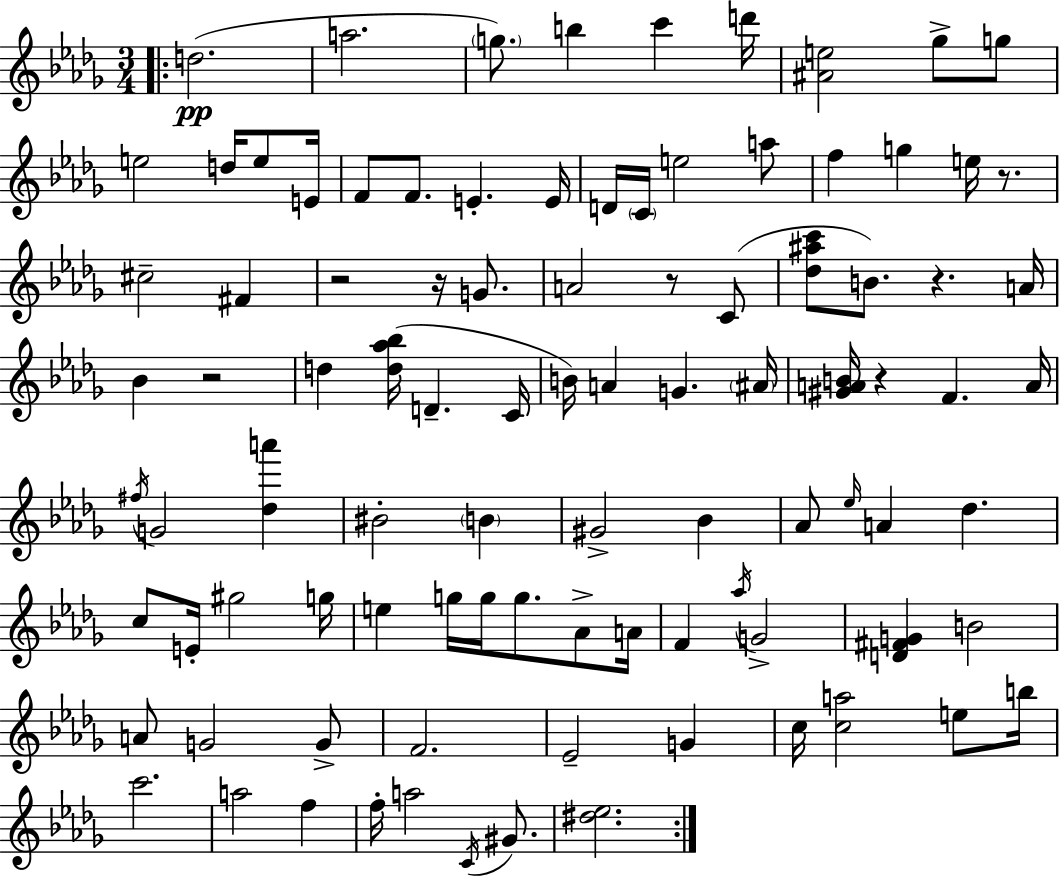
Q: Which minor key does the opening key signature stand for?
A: Bb minor